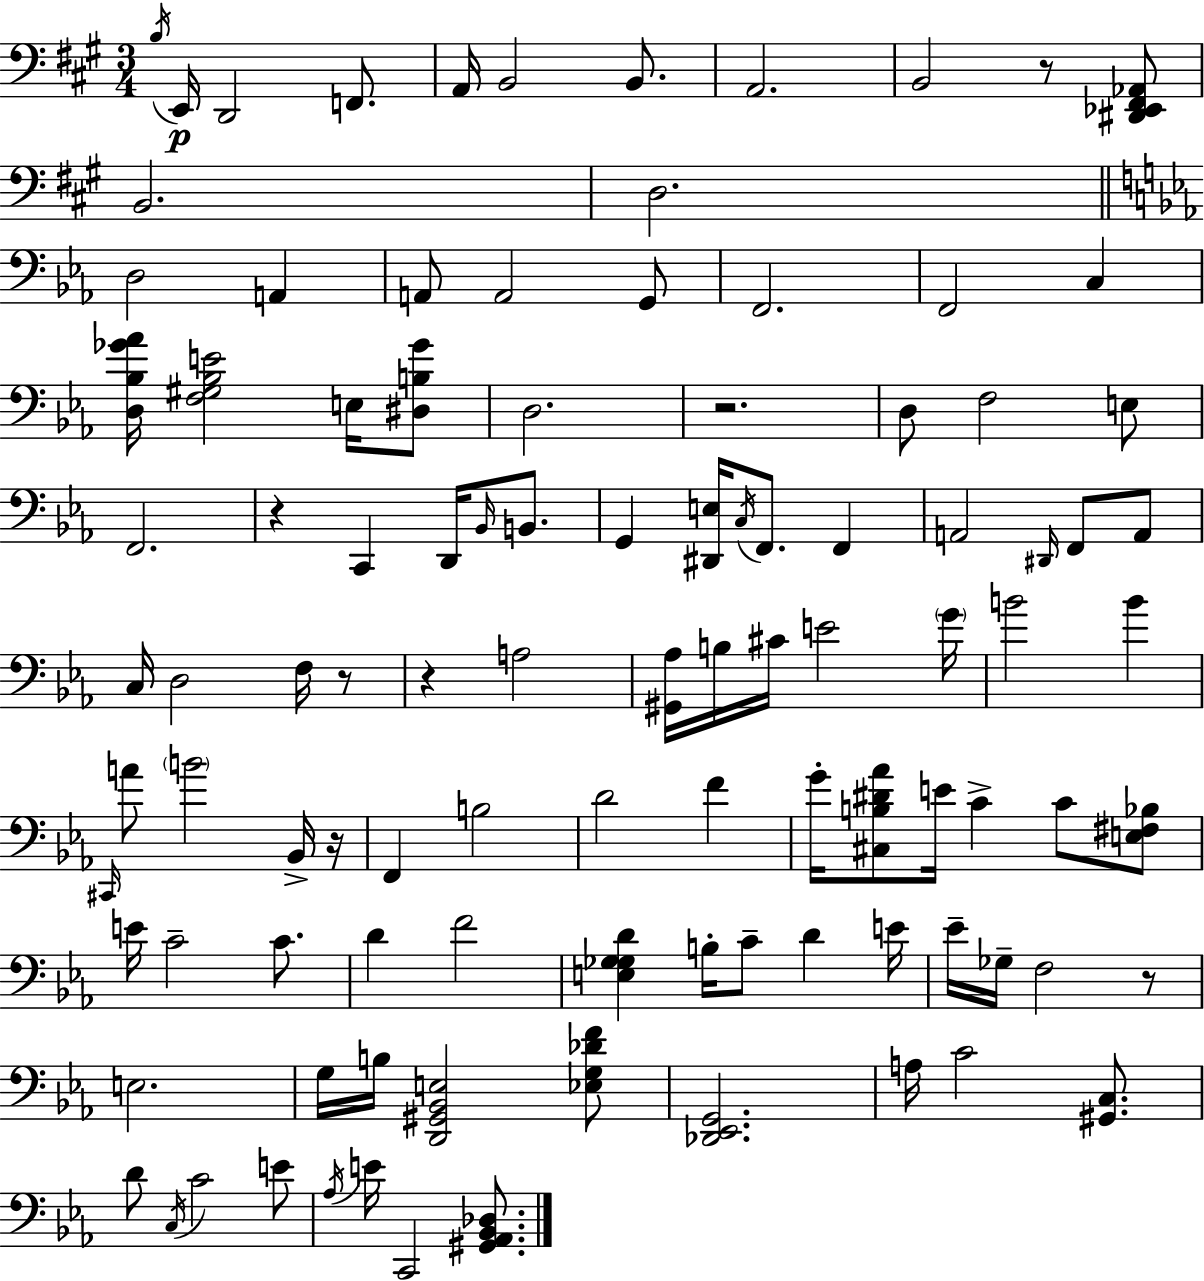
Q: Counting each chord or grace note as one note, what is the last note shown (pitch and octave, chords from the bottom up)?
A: [G#2,Ab2,Bb2,Db3]